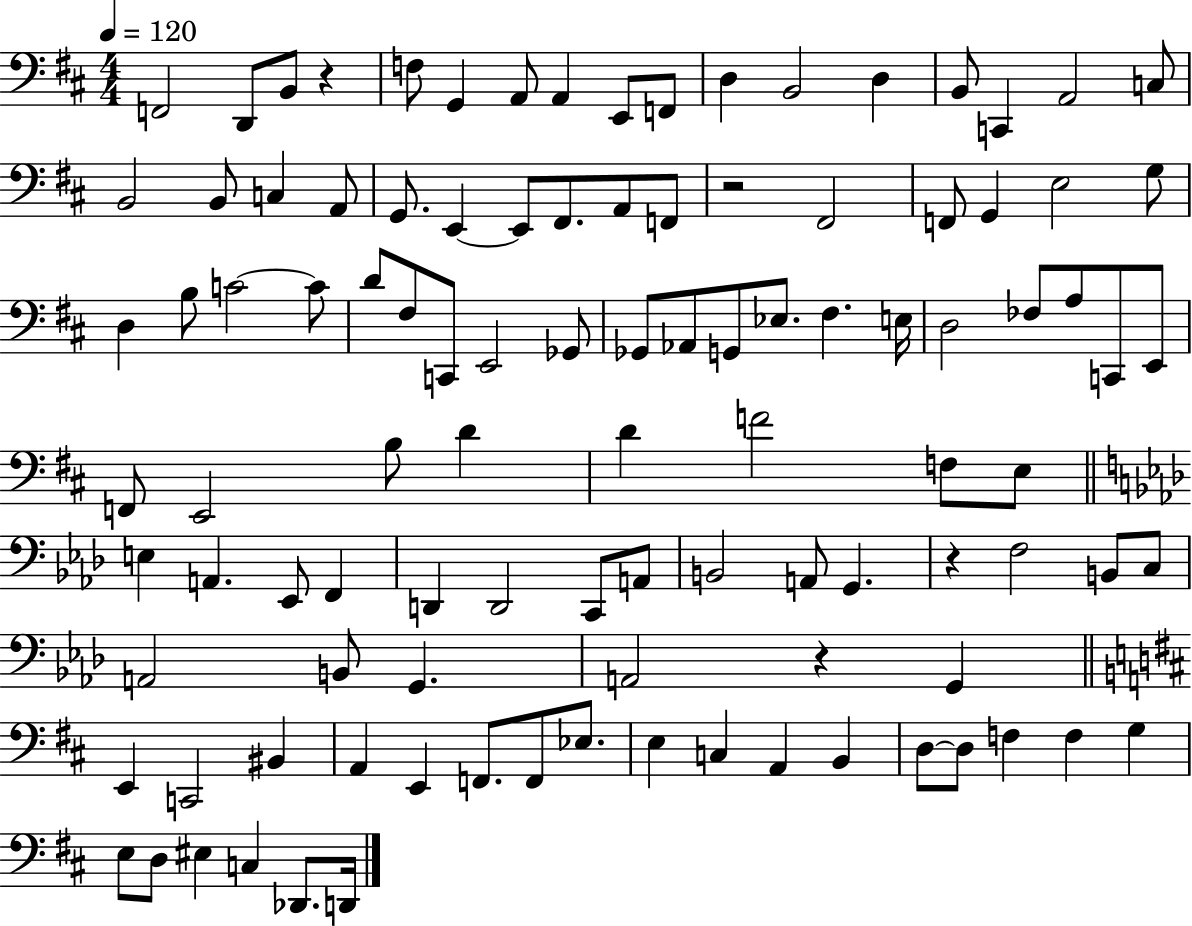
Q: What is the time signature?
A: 4/4